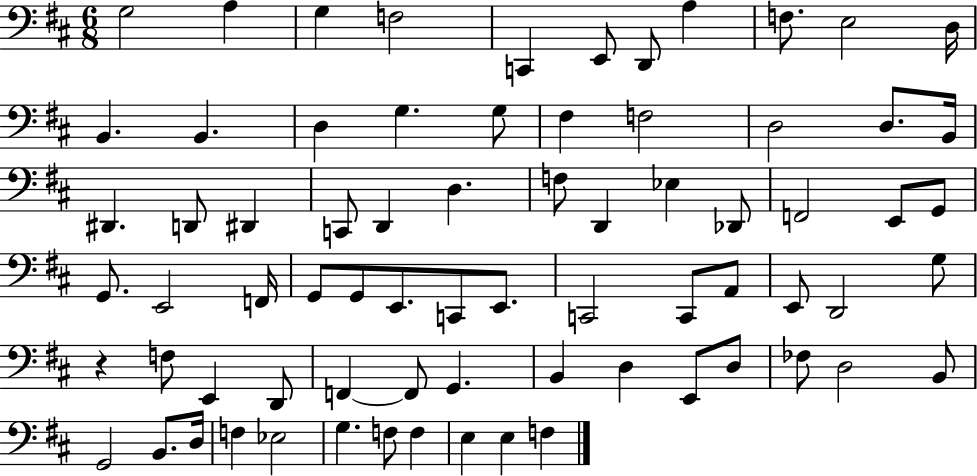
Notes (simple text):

G3/h A3/q G3/q F3/h C2/q E2/e D2/e A3/q F3/e. E3/h D3/s B2/q. B2/q. D3/q G3/q. G3/e F#3/q F3/h D3/h D3/e. B2/s D#2/q. D2/e D#2/q C2/e D2/q D3/q. F3/e D2/q Eb3/q Db2/e F2/h E2/e G2/e G2/e. E2/h F2/s G2/e G2/e E2/e. C2/e E2/e. C2/h C2/e A2/e E2/e D2/h G3/e R/q F3/e E2/q D2/e F2/q F2/e G2/q. B2/q D3/q E2/e D3/e Fb3/e D3/h B2/e G2/h B2/e. D3/s F3/q Eb3/h G3/q. F3/e F3/q E3/q E3/q F3/q